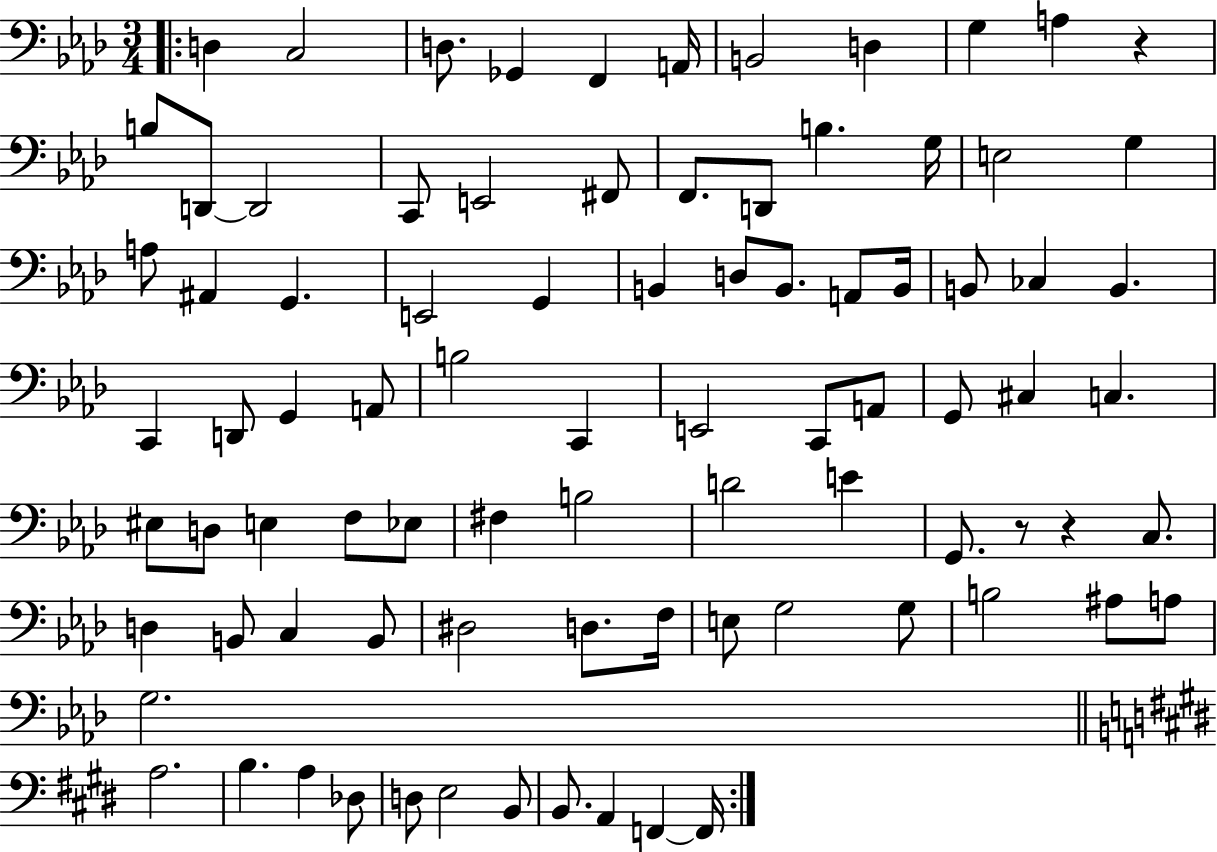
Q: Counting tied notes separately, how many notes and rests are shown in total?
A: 86